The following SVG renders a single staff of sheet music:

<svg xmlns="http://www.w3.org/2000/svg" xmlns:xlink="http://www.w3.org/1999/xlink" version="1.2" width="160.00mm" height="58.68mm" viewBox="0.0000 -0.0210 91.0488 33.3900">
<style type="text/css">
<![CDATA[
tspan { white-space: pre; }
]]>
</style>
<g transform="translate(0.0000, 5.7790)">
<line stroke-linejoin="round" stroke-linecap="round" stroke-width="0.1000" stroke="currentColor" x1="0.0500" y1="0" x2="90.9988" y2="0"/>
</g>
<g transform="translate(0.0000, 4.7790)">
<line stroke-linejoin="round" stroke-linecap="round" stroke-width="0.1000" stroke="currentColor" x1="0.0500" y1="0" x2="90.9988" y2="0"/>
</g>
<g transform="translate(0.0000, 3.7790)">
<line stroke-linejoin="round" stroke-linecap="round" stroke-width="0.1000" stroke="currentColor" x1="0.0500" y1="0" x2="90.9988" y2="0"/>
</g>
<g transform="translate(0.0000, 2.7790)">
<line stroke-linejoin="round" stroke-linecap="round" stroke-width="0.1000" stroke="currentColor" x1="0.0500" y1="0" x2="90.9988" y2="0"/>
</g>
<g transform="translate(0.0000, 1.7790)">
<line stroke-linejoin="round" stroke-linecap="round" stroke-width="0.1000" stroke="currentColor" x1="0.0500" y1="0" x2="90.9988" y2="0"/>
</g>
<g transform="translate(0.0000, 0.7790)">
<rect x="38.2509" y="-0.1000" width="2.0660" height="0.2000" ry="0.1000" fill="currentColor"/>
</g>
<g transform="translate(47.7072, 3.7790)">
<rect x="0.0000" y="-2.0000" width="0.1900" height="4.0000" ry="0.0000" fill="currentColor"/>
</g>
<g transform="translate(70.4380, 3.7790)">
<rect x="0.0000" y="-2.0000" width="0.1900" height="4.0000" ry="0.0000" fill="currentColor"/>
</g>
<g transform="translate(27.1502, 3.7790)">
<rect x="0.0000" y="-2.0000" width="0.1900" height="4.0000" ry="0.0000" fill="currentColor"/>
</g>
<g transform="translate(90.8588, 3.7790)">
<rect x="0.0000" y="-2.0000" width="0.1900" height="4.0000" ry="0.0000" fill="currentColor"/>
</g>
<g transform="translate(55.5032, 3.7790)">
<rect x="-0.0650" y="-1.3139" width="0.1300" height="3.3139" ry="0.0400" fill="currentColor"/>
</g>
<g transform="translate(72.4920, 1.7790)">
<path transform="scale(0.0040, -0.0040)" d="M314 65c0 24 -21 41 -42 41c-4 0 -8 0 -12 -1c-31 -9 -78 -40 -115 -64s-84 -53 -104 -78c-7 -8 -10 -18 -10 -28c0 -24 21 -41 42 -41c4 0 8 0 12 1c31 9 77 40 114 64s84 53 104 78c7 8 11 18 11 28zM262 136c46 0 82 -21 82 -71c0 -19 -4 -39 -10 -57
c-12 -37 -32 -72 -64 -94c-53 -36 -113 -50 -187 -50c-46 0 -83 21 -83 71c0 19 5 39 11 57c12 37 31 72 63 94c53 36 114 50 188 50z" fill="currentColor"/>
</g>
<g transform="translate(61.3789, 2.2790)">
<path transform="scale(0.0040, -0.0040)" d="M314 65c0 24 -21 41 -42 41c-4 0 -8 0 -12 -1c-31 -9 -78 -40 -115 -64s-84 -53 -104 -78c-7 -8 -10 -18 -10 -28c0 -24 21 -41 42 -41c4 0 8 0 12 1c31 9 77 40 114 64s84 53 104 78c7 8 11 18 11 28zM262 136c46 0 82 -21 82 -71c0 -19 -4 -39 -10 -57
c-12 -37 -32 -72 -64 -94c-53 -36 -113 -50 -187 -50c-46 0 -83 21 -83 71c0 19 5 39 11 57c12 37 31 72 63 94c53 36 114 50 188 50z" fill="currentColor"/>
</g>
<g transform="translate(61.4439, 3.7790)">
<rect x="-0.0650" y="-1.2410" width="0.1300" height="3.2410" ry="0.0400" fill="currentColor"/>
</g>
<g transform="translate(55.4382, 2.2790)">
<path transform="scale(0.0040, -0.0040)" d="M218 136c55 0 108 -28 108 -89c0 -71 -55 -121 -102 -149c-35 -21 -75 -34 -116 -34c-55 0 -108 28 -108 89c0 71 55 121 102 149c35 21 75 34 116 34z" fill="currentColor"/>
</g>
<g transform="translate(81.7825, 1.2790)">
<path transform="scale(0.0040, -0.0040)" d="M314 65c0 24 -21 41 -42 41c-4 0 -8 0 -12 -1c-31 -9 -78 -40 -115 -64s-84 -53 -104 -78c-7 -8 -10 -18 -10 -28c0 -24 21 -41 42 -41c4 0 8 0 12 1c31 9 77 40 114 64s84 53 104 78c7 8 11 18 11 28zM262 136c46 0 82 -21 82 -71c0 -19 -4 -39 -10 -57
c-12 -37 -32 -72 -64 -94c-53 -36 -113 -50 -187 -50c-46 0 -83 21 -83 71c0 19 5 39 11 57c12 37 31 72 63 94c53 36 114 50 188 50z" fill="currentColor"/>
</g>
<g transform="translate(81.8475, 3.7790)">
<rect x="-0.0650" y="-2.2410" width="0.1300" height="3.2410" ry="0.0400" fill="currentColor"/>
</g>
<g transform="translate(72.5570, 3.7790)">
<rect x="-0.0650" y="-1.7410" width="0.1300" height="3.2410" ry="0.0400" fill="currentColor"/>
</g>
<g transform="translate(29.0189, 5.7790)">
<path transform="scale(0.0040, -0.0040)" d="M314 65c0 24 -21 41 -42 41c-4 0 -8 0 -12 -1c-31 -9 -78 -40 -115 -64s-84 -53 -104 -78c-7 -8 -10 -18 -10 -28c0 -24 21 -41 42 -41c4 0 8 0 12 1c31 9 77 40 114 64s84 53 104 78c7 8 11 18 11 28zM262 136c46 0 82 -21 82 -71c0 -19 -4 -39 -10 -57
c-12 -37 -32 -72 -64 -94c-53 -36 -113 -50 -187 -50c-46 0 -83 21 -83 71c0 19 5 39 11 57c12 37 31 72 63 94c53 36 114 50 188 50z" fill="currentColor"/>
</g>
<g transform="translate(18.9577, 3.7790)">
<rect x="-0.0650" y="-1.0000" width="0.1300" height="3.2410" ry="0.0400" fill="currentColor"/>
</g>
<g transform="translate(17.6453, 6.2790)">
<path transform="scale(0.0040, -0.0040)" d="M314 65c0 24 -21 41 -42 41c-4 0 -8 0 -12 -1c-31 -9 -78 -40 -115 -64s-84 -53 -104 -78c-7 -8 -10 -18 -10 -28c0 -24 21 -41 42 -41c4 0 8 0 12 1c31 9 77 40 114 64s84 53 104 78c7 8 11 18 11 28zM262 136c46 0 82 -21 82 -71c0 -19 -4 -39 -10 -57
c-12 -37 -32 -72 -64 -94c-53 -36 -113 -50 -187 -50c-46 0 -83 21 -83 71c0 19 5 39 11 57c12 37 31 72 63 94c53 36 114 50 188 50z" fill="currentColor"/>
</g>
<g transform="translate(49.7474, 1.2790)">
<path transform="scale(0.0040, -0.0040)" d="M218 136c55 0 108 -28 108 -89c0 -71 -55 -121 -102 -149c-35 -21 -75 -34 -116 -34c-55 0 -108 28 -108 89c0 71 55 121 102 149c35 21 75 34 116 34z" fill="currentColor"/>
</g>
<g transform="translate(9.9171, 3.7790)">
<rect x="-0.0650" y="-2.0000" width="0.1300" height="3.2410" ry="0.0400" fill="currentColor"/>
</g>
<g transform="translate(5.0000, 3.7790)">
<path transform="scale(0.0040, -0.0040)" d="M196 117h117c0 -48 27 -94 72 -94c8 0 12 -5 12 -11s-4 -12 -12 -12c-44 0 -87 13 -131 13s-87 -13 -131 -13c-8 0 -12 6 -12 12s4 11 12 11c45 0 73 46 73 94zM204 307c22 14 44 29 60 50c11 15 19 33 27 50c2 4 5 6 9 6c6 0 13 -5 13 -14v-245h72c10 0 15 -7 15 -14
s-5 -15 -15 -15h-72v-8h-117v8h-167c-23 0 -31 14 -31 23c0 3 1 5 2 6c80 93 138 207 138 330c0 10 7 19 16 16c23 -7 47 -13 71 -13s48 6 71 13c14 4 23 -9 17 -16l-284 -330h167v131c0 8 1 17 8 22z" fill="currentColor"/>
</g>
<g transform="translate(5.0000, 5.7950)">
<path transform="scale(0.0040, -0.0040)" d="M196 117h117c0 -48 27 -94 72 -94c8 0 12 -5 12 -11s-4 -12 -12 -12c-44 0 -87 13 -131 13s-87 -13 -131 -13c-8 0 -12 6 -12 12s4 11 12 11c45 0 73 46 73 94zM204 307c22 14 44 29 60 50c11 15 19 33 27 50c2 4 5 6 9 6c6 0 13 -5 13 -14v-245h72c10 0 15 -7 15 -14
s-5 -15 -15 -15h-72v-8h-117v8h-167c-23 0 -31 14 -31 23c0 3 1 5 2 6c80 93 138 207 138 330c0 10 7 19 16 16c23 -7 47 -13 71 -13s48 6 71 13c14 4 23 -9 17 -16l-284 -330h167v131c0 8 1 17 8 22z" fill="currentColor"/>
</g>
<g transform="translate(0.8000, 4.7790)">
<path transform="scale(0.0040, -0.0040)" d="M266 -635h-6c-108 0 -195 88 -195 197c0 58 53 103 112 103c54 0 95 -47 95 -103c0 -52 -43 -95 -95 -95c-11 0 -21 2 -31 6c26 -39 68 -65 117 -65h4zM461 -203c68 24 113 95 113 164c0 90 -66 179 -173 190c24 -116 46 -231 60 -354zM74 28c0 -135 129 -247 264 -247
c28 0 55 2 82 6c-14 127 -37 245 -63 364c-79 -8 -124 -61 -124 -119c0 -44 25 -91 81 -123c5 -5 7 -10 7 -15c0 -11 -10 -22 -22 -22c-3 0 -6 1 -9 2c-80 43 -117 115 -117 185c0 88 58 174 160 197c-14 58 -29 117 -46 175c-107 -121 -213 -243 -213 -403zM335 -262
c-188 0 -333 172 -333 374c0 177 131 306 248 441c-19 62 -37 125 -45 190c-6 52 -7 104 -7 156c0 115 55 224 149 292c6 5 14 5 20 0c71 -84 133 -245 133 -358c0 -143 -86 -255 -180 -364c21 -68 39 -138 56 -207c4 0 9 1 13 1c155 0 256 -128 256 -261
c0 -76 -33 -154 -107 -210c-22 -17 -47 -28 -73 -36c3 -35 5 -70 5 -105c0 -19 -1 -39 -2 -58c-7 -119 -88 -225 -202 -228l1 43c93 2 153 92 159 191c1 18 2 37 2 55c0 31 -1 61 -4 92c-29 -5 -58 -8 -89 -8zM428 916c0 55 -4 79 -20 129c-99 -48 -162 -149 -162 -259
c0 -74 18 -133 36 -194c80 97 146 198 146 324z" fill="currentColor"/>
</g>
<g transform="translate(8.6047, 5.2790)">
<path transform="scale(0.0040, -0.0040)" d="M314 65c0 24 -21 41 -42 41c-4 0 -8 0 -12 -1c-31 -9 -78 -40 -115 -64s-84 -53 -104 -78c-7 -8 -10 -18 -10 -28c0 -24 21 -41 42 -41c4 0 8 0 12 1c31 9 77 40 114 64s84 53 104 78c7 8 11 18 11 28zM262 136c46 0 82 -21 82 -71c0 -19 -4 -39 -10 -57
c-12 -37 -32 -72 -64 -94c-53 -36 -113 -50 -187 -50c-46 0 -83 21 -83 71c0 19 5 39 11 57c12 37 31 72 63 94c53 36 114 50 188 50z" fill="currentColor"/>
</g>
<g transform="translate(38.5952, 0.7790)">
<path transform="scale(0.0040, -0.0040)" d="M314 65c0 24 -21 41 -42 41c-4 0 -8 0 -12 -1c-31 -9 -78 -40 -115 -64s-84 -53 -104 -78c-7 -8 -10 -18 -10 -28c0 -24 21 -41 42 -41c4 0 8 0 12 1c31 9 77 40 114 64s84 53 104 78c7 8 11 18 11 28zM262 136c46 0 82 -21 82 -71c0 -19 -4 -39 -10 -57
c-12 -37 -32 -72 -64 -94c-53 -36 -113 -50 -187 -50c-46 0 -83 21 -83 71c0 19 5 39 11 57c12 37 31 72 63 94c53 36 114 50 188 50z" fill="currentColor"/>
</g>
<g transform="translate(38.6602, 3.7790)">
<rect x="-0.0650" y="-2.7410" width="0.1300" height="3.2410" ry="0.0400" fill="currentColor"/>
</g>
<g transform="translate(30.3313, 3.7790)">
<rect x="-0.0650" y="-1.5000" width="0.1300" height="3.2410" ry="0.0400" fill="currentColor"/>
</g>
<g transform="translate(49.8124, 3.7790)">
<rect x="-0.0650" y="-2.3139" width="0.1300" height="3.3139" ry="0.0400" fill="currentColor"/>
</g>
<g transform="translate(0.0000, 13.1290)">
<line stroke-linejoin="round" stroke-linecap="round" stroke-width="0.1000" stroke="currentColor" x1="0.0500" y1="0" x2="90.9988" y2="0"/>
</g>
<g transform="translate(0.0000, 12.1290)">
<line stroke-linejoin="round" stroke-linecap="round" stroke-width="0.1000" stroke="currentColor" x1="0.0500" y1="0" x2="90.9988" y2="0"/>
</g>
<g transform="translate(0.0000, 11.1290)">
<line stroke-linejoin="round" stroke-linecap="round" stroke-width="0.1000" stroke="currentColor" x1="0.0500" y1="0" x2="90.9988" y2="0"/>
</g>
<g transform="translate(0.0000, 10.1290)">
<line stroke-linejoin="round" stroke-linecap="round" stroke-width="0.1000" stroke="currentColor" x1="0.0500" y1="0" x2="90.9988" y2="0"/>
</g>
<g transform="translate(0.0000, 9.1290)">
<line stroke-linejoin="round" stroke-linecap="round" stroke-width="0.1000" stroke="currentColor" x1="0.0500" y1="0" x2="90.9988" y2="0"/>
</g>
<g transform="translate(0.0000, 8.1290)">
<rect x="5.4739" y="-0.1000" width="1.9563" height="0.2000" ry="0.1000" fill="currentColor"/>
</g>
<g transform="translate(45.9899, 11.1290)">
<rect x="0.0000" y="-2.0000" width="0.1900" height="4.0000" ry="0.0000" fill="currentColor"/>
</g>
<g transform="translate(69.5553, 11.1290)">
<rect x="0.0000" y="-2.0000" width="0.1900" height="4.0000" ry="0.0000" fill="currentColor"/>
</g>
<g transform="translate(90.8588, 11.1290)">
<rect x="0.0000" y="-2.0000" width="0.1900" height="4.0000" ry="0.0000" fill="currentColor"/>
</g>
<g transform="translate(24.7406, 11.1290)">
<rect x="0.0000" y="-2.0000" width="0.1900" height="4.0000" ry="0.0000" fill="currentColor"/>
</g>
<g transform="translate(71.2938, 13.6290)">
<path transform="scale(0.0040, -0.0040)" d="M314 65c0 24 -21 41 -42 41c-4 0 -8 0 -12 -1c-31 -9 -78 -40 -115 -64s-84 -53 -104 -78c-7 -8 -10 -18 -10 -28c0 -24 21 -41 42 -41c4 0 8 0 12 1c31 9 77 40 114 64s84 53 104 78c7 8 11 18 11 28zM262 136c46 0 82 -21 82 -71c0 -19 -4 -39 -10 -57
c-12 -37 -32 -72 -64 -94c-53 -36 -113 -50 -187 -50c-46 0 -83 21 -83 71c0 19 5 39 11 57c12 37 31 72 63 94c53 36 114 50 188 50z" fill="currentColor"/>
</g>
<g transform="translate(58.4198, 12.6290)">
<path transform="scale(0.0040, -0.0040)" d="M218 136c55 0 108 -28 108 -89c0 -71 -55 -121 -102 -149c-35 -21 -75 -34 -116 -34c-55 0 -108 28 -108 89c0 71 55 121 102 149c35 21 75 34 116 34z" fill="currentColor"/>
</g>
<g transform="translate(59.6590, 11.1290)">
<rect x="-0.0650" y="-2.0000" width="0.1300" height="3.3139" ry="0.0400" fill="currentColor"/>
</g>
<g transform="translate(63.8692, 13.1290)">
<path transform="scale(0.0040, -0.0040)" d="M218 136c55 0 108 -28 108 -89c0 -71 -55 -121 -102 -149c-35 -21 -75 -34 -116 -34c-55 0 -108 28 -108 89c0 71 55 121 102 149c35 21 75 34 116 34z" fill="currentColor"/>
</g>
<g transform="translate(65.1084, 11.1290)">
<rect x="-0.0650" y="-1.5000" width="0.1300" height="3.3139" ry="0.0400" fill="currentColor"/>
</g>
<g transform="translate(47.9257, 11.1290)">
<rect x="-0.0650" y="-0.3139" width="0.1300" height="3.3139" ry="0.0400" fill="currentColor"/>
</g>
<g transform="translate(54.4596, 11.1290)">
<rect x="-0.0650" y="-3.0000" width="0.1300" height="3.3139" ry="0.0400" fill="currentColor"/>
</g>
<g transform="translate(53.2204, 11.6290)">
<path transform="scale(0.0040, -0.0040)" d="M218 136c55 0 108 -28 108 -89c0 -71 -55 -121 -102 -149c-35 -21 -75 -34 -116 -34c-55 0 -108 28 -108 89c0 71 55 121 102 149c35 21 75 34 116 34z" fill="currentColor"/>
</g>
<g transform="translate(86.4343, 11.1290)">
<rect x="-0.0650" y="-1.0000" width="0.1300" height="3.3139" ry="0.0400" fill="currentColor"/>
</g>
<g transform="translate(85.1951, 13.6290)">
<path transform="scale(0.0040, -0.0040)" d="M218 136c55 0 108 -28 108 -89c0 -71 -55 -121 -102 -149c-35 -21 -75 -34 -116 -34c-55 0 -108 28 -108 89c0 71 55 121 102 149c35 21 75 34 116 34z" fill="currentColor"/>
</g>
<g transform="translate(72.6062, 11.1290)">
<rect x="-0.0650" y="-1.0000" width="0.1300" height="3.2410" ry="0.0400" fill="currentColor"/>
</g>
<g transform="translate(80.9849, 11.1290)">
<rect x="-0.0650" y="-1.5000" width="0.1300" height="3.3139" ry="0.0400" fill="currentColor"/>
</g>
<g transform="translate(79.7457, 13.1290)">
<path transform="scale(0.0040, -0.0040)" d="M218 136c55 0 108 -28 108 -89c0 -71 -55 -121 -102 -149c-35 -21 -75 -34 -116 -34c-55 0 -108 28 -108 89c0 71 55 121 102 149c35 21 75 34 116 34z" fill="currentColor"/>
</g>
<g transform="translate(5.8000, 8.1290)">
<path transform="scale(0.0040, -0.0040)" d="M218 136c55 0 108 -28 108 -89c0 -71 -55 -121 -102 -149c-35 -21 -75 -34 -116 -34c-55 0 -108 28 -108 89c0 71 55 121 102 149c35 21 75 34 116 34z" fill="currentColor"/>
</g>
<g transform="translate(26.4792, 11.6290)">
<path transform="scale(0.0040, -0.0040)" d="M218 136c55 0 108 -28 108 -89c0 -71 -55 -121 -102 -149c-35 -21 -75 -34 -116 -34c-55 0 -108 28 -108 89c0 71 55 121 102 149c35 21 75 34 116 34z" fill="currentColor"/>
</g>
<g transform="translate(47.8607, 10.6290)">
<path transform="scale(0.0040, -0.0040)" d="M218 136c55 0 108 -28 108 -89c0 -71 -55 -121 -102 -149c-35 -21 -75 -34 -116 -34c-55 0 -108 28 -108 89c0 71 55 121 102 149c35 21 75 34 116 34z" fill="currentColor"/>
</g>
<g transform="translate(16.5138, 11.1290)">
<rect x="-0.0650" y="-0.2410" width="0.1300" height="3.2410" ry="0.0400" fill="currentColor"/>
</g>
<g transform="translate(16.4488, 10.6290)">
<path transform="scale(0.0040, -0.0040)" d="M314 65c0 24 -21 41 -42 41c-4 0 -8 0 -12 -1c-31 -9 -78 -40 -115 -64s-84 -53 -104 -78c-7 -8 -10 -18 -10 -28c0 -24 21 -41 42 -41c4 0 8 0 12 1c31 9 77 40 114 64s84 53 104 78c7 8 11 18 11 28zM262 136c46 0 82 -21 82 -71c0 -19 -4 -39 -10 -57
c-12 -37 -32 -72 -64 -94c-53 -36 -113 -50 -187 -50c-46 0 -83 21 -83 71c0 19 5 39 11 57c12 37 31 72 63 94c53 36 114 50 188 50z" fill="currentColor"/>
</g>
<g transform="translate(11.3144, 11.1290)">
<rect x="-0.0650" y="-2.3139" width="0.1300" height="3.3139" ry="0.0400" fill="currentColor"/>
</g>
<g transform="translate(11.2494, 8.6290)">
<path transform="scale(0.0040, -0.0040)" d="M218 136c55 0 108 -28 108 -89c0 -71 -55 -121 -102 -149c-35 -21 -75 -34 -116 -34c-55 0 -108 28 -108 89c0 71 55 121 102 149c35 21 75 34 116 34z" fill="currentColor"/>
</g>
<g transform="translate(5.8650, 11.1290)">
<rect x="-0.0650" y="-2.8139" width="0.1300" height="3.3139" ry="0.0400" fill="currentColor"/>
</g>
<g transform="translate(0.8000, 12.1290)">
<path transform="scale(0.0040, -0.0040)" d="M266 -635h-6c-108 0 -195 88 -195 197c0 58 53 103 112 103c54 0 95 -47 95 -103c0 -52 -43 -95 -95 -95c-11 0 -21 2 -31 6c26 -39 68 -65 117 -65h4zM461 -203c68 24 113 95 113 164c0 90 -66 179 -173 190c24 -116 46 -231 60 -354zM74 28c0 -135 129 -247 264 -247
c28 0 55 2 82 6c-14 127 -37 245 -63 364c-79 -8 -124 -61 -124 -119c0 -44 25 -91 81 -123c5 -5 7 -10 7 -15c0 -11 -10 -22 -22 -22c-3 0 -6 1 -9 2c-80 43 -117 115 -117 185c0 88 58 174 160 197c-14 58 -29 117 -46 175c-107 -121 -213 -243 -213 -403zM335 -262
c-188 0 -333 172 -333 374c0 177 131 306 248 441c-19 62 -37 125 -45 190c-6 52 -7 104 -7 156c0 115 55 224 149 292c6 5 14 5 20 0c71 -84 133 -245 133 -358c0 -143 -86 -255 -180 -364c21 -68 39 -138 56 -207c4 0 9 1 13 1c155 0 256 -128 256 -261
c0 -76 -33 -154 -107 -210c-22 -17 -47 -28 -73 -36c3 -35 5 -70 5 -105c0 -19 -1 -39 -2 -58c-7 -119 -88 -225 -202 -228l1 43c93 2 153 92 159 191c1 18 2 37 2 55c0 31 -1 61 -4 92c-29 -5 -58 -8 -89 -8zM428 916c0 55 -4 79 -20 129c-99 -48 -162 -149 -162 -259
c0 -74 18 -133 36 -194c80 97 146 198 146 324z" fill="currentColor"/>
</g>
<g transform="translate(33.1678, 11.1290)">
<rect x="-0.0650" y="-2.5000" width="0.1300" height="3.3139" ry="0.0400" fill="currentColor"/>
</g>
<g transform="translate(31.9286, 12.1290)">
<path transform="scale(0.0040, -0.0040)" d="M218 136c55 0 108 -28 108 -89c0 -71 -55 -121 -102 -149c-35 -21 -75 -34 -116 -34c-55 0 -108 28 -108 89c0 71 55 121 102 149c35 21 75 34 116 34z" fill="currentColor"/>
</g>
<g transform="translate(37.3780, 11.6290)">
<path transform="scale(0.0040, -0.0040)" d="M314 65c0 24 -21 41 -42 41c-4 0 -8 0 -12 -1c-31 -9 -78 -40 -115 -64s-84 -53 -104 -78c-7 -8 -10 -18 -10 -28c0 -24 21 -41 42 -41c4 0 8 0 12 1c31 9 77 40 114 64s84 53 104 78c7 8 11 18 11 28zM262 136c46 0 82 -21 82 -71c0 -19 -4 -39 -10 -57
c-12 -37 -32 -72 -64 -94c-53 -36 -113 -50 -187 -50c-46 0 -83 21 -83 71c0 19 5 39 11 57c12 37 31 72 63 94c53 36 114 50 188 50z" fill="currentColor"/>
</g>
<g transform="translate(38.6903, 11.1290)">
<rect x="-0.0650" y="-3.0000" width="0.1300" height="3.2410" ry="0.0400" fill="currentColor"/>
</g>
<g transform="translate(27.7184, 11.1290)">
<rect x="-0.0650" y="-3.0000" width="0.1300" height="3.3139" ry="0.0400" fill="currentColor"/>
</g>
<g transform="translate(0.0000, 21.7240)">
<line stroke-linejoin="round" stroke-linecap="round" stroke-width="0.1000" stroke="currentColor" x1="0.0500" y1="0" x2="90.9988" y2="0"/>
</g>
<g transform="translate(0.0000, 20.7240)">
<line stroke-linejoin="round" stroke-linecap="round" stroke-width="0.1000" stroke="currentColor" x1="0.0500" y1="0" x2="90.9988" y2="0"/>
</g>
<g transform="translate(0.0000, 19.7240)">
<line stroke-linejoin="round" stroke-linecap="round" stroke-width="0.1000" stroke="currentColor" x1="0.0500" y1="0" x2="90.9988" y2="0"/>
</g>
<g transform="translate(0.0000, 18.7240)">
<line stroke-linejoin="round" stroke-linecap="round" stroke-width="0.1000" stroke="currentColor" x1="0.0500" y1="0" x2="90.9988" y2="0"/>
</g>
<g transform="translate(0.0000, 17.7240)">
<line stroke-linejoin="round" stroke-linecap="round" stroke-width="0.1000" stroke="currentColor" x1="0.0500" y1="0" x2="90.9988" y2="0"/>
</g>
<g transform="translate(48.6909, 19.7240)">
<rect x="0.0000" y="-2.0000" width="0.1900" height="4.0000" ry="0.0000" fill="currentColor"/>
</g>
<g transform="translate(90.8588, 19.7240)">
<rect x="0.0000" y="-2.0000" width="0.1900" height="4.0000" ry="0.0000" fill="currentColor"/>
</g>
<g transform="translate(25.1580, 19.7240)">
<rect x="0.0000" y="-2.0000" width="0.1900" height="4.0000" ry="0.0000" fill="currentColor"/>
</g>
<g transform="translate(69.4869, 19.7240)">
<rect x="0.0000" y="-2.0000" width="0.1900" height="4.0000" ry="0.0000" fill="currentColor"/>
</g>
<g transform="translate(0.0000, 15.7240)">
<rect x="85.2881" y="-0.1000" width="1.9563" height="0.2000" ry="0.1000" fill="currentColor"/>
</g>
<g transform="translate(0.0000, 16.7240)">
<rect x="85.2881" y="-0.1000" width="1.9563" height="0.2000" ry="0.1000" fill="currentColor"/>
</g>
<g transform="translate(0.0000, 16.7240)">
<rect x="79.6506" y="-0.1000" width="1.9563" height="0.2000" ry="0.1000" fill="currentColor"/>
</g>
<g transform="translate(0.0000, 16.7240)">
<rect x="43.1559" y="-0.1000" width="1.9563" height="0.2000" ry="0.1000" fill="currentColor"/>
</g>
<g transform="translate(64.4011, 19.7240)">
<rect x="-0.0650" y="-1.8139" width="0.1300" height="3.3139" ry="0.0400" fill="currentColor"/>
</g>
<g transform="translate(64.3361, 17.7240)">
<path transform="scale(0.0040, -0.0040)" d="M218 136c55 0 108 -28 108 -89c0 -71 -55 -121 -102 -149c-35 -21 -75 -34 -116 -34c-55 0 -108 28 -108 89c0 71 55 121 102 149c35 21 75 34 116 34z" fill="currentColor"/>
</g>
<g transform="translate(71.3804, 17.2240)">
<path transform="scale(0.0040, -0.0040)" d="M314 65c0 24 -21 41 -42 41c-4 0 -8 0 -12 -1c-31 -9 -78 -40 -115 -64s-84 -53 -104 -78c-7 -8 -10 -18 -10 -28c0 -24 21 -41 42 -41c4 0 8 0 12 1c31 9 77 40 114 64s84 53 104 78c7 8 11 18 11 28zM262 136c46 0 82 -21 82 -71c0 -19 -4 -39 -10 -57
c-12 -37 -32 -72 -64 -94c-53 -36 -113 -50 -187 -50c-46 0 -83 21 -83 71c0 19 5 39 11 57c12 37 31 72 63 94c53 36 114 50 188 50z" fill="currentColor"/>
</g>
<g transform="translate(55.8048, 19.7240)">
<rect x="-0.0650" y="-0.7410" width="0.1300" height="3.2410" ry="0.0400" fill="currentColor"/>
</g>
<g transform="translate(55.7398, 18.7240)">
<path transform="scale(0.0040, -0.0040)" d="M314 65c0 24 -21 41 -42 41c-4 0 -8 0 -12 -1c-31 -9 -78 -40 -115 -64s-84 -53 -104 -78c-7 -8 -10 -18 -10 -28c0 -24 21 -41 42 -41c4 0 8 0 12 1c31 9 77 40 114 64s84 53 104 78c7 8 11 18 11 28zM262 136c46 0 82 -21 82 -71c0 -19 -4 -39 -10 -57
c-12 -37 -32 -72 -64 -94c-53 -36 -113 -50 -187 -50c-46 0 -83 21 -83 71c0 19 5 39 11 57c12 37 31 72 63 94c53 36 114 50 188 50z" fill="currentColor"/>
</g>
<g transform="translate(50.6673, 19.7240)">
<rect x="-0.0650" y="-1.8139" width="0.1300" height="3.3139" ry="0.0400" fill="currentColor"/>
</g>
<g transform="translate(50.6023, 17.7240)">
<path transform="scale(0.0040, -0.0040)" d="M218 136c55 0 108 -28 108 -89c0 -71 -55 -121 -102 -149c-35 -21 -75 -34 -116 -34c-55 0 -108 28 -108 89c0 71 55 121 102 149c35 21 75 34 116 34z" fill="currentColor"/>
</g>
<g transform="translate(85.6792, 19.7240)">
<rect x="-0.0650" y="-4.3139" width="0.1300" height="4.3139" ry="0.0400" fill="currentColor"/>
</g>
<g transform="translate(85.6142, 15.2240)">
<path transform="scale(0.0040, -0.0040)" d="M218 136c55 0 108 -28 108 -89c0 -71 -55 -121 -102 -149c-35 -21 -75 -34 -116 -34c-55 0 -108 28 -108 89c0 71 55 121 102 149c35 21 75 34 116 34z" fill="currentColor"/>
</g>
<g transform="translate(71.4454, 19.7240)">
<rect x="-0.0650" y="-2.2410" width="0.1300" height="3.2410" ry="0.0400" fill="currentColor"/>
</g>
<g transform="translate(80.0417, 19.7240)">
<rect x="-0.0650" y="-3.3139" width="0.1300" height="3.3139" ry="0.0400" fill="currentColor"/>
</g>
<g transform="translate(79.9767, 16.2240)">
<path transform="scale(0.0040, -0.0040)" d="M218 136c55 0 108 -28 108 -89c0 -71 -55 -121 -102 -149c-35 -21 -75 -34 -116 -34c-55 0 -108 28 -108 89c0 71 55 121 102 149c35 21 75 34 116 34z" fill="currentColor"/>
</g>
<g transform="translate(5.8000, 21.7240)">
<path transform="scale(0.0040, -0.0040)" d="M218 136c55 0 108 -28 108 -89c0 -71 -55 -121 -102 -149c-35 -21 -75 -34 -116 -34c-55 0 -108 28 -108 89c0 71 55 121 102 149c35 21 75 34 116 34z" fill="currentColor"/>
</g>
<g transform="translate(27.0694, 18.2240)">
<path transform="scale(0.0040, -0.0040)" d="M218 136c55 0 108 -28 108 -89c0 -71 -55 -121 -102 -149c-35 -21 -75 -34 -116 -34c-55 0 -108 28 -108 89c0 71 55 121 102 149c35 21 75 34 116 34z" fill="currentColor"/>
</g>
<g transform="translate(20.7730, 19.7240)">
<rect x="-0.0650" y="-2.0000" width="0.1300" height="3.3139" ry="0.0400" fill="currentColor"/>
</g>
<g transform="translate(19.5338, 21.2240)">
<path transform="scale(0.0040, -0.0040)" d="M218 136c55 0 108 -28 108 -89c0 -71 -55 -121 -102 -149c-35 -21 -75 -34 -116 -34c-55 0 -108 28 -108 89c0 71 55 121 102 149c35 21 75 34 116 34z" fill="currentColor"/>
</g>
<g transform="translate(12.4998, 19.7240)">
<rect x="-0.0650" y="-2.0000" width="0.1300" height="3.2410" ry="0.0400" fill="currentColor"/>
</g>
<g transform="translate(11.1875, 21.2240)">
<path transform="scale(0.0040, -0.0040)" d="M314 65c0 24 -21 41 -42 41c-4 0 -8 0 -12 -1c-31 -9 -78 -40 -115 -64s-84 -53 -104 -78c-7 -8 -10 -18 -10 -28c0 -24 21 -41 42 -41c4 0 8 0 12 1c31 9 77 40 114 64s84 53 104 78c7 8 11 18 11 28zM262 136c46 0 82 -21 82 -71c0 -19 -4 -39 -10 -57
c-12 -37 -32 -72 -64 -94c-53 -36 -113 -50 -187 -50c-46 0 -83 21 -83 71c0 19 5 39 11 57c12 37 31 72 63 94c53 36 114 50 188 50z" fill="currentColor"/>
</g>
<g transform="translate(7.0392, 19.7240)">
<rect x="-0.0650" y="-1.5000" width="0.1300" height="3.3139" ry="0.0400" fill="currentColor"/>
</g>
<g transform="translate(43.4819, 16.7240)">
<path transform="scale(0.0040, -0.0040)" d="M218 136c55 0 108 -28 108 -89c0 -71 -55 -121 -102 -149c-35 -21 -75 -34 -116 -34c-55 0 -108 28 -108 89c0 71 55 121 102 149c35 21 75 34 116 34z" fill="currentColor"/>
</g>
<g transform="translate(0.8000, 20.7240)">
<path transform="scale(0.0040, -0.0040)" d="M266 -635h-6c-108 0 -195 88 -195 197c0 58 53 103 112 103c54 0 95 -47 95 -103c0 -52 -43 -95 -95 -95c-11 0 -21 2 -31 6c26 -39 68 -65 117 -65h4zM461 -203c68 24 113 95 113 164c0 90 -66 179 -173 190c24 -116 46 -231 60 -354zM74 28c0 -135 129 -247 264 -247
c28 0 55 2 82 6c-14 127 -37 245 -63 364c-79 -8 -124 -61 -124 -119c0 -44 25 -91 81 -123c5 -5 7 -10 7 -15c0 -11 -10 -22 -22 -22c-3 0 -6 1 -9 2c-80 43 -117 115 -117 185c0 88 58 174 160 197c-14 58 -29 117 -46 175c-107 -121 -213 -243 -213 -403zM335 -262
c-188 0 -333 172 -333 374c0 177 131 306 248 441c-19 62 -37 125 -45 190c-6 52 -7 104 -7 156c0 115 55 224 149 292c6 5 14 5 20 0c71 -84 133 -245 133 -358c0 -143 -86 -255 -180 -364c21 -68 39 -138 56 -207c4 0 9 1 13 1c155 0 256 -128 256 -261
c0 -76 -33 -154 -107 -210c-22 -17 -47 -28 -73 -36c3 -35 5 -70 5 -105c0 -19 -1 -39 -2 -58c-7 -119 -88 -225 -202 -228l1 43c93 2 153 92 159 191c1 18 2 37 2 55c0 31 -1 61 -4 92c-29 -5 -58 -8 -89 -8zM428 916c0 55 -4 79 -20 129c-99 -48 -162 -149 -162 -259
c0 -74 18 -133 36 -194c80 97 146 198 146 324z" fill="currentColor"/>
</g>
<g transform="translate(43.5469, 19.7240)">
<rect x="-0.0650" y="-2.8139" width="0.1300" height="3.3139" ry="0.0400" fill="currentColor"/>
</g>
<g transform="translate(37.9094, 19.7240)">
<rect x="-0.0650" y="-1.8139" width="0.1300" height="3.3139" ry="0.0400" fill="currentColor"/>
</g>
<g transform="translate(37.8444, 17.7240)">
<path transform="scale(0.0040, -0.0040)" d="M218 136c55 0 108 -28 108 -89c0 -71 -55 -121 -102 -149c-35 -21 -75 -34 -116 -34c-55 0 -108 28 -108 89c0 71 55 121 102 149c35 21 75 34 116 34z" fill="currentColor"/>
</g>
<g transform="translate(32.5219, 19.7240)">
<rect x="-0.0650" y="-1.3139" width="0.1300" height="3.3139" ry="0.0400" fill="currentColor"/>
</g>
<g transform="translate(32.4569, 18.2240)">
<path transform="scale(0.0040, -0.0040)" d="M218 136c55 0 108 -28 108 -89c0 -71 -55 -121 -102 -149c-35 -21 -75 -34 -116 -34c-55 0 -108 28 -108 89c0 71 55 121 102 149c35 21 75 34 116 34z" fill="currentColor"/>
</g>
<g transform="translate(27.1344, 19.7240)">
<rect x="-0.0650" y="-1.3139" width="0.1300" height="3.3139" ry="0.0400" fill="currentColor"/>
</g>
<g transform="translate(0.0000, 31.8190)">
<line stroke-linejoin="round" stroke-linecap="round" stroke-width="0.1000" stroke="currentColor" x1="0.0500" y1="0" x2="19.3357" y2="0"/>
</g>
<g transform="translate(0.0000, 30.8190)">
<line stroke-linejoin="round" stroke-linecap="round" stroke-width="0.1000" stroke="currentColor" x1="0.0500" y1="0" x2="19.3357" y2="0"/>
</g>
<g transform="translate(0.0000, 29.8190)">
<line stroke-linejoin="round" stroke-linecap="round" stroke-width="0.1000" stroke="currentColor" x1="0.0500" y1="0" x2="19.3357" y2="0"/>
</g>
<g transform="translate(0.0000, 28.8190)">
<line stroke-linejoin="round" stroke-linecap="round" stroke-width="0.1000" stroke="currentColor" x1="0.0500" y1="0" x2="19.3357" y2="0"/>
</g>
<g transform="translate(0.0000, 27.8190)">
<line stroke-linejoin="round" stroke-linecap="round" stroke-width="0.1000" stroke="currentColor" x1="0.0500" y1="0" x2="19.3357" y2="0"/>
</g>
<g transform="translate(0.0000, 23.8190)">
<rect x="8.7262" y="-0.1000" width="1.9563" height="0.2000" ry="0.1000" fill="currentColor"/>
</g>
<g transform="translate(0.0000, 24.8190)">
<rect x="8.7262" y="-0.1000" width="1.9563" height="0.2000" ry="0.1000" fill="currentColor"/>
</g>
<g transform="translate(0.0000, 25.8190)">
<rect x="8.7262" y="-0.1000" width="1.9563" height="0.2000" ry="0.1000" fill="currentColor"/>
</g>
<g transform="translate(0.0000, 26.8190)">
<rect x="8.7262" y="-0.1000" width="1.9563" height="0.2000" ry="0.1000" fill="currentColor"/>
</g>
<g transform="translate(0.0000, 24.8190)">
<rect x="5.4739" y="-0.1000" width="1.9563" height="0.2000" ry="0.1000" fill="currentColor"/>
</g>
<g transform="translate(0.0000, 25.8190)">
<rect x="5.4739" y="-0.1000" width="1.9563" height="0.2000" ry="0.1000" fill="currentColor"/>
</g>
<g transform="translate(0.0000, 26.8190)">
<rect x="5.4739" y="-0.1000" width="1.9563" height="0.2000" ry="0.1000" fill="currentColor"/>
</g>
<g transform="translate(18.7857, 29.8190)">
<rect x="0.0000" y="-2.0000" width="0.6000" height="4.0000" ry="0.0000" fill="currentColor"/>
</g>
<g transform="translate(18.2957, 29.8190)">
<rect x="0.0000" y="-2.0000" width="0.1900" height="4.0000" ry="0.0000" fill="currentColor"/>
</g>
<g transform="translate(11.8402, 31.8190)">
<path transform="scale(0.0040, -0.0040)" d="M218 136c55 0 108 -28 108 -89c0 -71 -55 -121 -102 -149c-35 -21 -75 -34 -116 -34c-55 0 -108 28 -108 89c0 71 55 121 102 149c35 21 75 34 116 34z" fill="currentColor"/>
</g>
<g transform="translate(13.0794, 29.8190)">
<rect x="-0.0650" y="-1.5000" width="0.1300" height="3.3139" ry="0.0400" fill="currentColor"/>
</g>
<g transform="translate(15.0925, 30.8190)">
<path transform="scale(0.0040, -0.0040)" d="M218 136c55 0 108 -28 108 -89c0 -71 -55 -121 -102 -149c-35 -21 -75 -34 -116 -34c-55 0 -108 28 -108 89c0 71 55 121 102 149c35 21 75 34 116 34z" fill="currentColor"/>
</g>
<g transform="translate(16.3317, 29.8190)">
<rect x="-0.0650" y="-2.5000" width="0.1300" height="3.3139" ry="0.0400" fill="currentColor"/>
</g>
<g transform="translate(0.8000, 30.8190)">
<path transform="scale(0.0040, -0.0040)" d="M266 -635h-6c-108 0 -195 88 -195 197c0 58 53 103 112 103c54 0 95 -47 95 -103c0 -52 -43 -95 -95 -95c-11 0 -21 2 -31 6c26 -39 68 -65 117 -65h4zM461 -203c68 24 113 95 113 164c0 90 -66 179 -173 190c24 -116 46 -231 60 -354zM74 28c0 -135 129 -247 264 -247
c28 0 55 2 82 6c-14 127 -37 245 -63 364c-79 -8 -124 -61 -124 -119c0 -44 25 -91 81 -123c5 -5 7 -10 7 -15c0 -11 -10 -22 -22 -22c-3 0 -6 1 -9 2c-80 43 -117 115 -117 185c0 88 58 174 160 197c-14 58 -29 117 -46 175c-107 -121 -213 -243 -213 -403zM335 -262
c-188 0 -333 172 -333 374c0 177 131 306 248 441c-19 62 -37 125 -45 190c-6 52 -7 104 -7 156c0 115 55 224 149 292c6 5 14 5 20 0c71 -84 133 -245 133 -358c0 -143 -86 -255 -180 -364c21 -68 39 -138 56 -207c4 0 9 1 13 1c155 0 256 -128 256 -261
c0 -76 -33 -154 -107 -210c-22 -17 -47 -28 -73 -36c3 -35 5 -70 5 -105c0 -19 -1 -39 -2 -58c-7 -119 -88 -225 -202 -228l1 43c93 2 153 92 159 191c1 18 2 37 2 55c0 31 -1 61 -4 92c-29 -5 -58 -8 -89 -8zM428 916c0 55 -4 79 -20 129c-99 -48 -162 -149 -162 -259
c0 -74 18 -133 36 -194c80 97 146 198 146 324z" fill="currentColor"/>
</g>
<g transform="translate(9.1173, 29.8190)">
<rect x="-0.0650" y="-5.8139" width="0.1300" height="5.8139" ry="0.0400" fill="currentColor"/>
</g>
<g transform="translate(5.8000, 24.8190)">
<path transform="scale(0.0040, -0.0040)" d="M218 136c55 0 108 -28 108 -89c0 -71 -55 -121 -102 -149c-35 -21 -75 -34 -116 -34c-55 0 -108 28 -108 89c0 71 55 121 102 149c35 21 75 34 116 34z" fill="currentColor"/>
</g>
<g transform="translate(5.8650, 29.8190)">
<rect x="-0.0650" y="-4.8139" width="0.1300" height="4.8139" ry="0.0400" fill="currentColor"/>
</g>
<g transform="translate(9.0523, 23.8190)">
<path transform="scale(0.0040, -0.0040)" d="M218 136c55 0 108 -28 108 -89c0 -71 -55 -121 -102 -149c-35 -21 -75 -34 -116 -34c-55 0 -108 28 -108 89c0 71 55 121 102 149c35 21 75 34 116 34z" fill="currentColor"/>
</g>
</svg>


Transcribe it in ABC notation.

X:1
T:
M:4/4
L:1/8
K:C
F4 D4 | E4 a4 | g2 e2 e4 | f4 g4 |
a2 g2 c4 | A2 G2 A4 | c2 A2 F2 E2 | D4 E2 D2 |
E2 F4 F2 | e2 e2 f2 a2 | f2 d4 f2 | g4 b2 d'2 |
e'2 g'2 E2 G2 |]